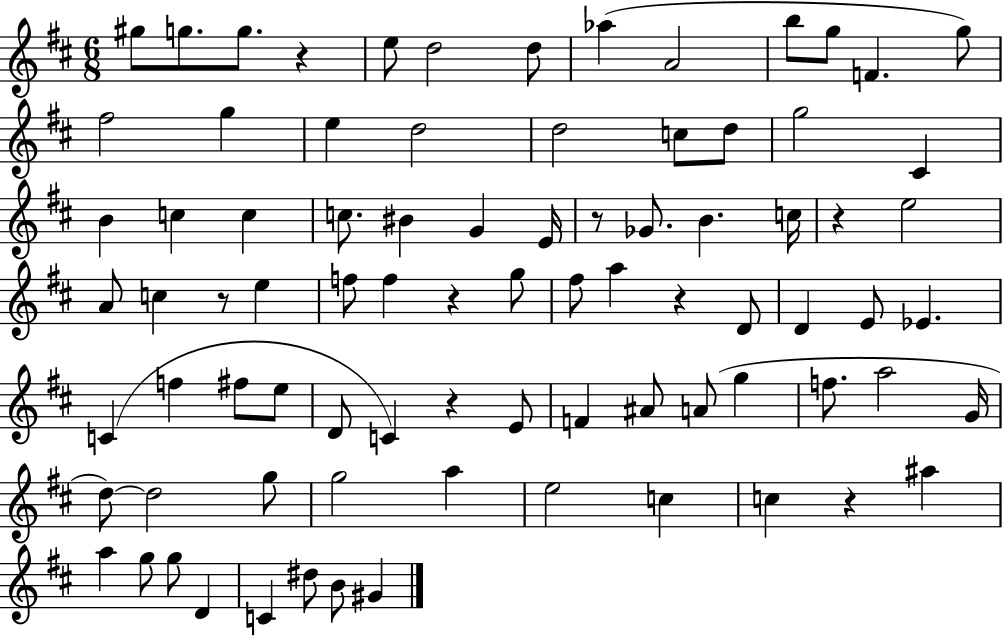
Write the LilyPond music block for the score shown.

{
  \clef treble
  \numericTimeSignature
  \time 6/8
  \key d \major
  gis''8 g''8. g''8. r4 | e''8 d''2 d''8 | aes''4( a'2 | b''8 g''8 f'4. g''8) | \break fis''2 g''4 | e''4 d''2 | d''2 c''8 d''8 | g''2 cis'4 | \break b'4 c''4 c''4 | c''8. bis'4 g'4 e'16 | r8 ges'8. b'4. c''16 | r4 e''2 | \break a'8 c''4 r8 e''4 | f''8 f''4 r4 g''8 | fis''8 a''4 r4 d'8 | d'4 e'8 ees'4. | \break c'4( f''4 fis''8 e''8 | d'8 c'4) r4 e'8 | f'4 ais'8 a'8( g''4 | f''8. a''2 g'16 | \break d''8~) d''2 g''8 | g''2 a''4 | e''2 c''4 | c''4 r4 ais''4 | \break a''4 g''8 g''8 d'4 | c'4 dis''8 b'8 gis'4 | \bar "|."
}